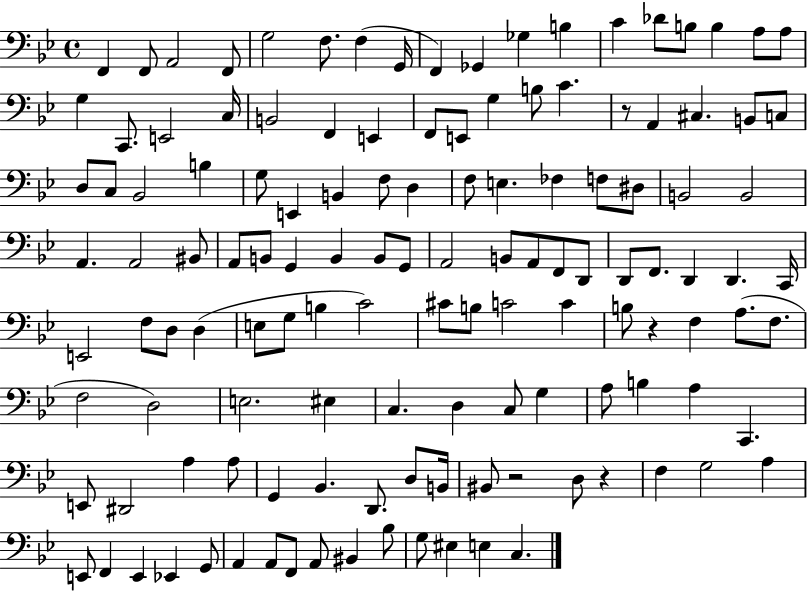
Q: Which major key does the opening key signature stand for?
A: Bb major